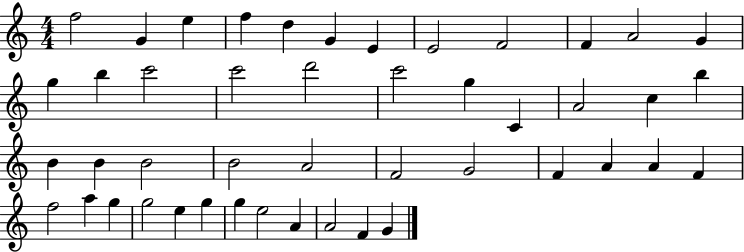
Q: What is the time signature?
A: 4/4